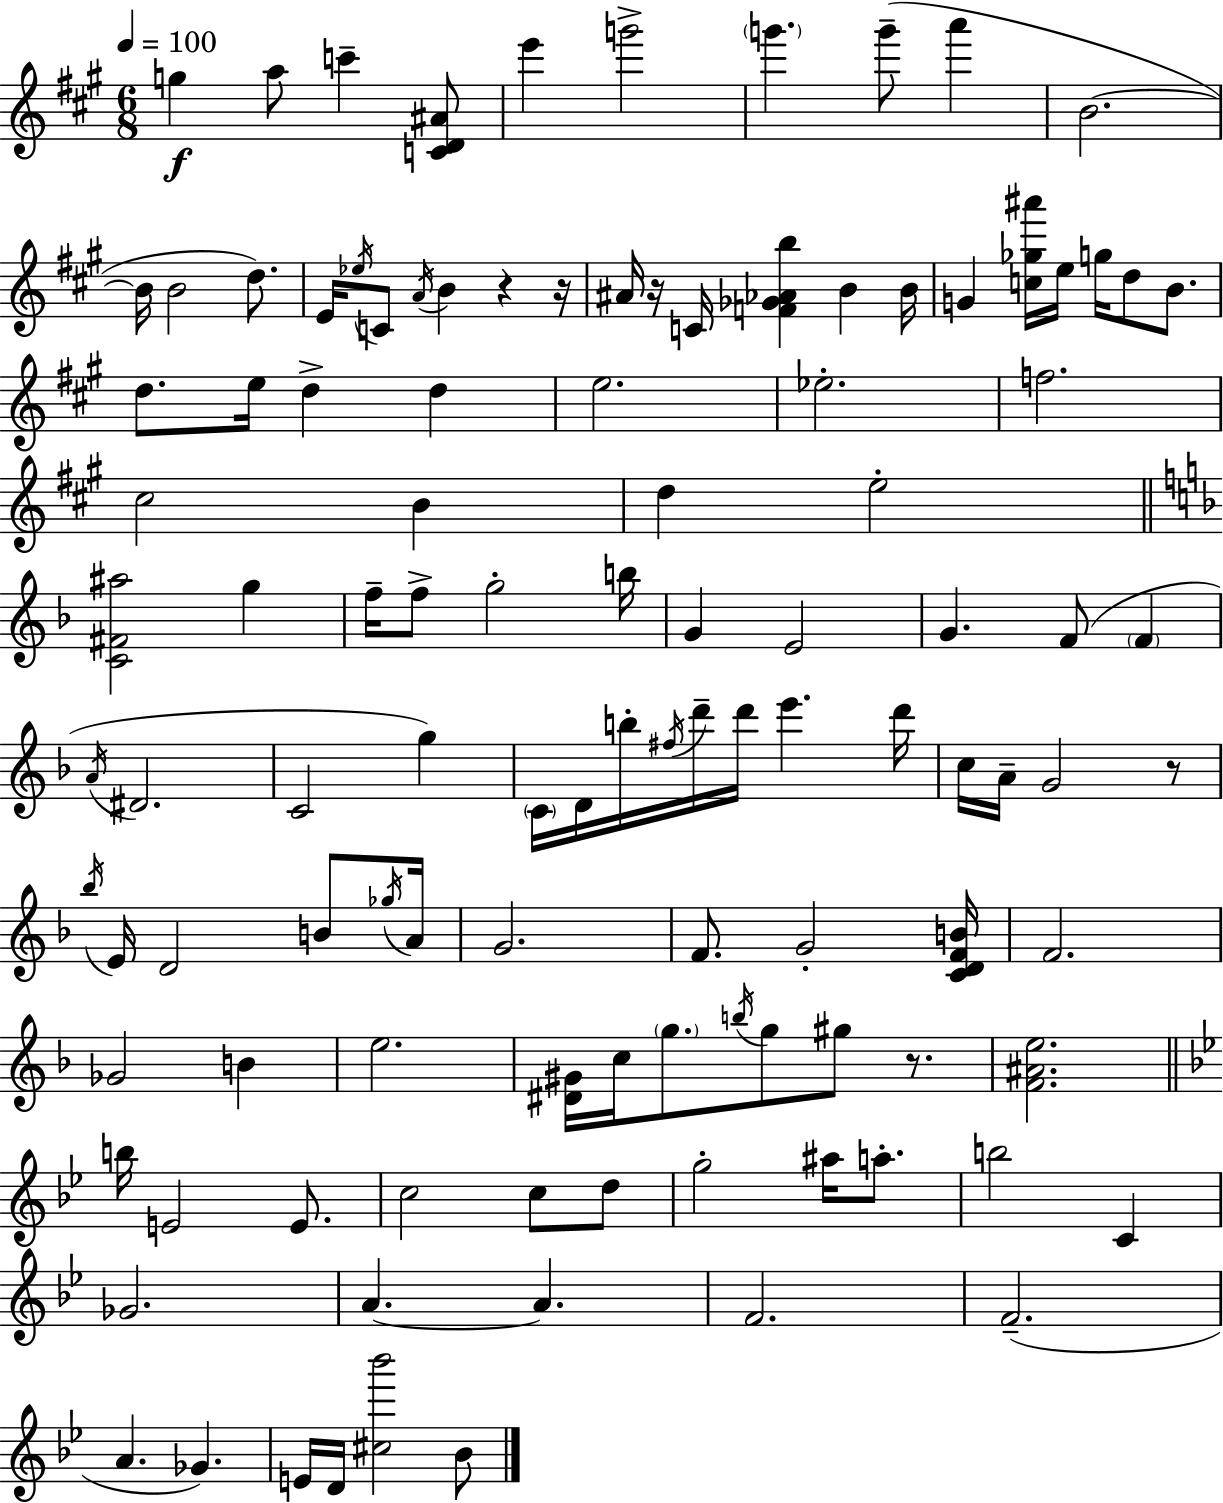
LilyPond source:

{
  \clef treble
  \numericTimeSignature
  \time 6/8
  \key a \major
  \tempo 4 = 100
  g''4\f a''8 c'''4-- <c' d' ais'>8 | e'''4 g'''2-> | \parenthesize g'''4. g'''8--( a'''4 | b'2.~ | \break b'16 b'2 d''8.) | e'16 \acciaccatura { ees''16 } c'8 \acciaccatura { a'16 } b'4 r4 r16 | ais'16 r16 c'16 <f' ges' aes' b''>4 b'4 b'16 | g'4 <c'' ges'' ais'''>16 e''16 g''16 d''8 b'8. | \break d''8. e''16 d''4-> d''4 | e''2. | ees''2.-. | f''2. | \break cis''2 b'4 | d''4 e''2-. | \bar "||" \break \key f \major <c' fis' ais''>2 g''4 | f''16-- f''8-> g''2-. b''16 | g'4 e'2 | g'4. f'8( \parenthesize f'4 | \break \acciaccatura { a'16 } dis'2. | c'2 g''4) | \parenthesize c'16 d'16 b''16-. \acciaccatura { fis''16 } d'''16-- d'''16 e'''4. d'''16 | c''16 a'16-- g'2 r8 | \break \acciaccatura { bes''16 } e'16 d'2 b'8 \acciaccatura { ges''16 } a'16 | g'2. | f'8. g'2-. <c' d' f' b'>16 | f'2. | \break ges'2 b'4 | e''2. | <dis' gis'>16 c''16 \parenthesize g''8. \acciaccatura { b''16 } g''8 gis''8 r8. | <f' ais' e''>2. | \break \bar "||" \break \key bes \major b''16 e'2 e'8. | c''2 c''8 d''8 | g''2-. ais''16 a''8.-. | b''2 c'4 | \break ges'2. | a'4.~ a'4. | f'2. | f'2.--( | \break a'4. ges'4.) | e'16 d'16 <cis'' bes'''>2 bes'8 | \bar "|."
}